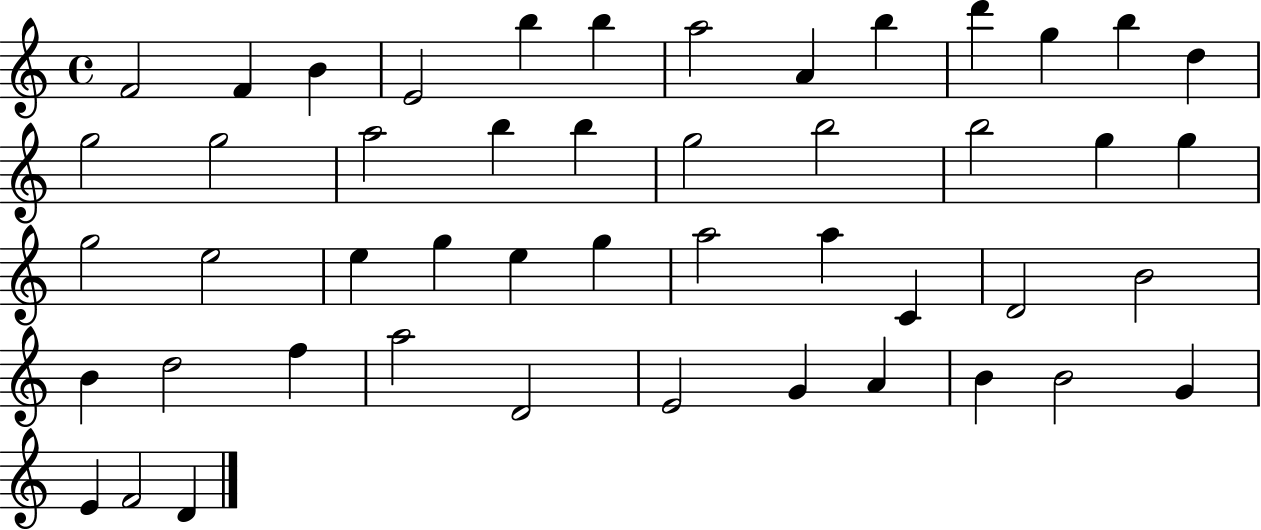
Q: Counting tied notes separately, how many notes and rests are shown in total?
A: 48